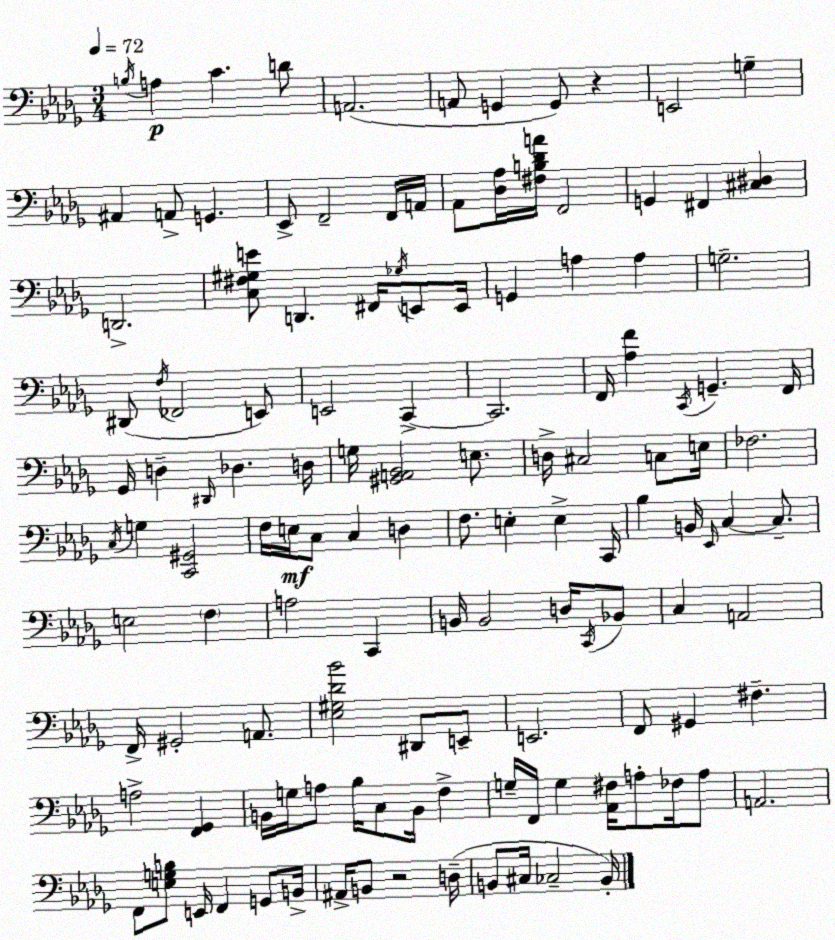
X:1
T:
M:3/4
L:1/8
Q:1/4=72
K:Bbm clef=bass
{/=B,/2} !p!=A,2 C3 =D | (=A,,6 | =A,, =G,,2 =G,,) z2 | =E,,4 !tenuto!=G,2 |
^A,,2 !accent!=A,, =G,,3 | !accent!E,, !tenuto!F,,4 F,,/2 =A,,/2 | A,, [D,A,]/2 [^F,=B,D=A]/2 =F,,4 | =G,,2 ^F,,2 [^C,^D,]2 |
!accent!=D,,6 | [C,^F,^G,=E] =D,,3 ^F,,/2 {/_G,/2} =E,, =E,,/2 | =G,,2 =A,2 =A,2 | !tenuto!=G,6 |
(^D,, {/F,/2} _F,,4 =E,,) | =E,,4 !accent!C,,2- | C,,6 | F,,/2 [A,F]2 {/C,,/2} !tenuto!=G,,3 F,,/2 |
G,,/2 !tenuto!=D,2 {^D,,/2} _D,3 =D,/2 | =G,/2 [^G,,=A,,B,,]4 =E,3/2 | !accent!=D,/2 ^C,4 =C, =E,/2 | _F,6 |
{/C,/2} =G,2 [C,,^G,,]4 | F,/2 !mf!=E,/2 C, C,2 =D,2 | F,3/2 .=E,2 !accent!=E,2 C,,/2 | B,2 =B,,/2 {E,,/2} C,2- !tenuto!C,3/2 |
=E,4 F,2 | =A,4 C,,2 | =B,,/2 =B,,4 =D,/2 {/C,,/2} _B,, | C,2 =A,,4 |
!accent!F,,/2 .^G,,4 =A,,3/2 | [E,^G,DB]4 ^D,, !tenuto!=E,, | =E,,6 | F,, ^G,,2 !tenuto!^F,3 |
!accent!=A,4 [F,,G,,]2 | =B,,/2 =G,/2 =A, _B,/2 C, =B,,/2 !accent!F,2 | !tenuto!=G,/2 F,,/2 =G,2 [A,,^F,]/2 .=A, _F,/2 =A, | =A,,6 |
F,, [=E,=G,=B,] =E,,/2 F,,2 =G,, !accent!=B,,/2 | !accent!^A,,/2 =B,, z4 (!tenuto!=D,/2 | =B,, ^C,/2 !tenuto!_C,4 .=B,,/2) |]